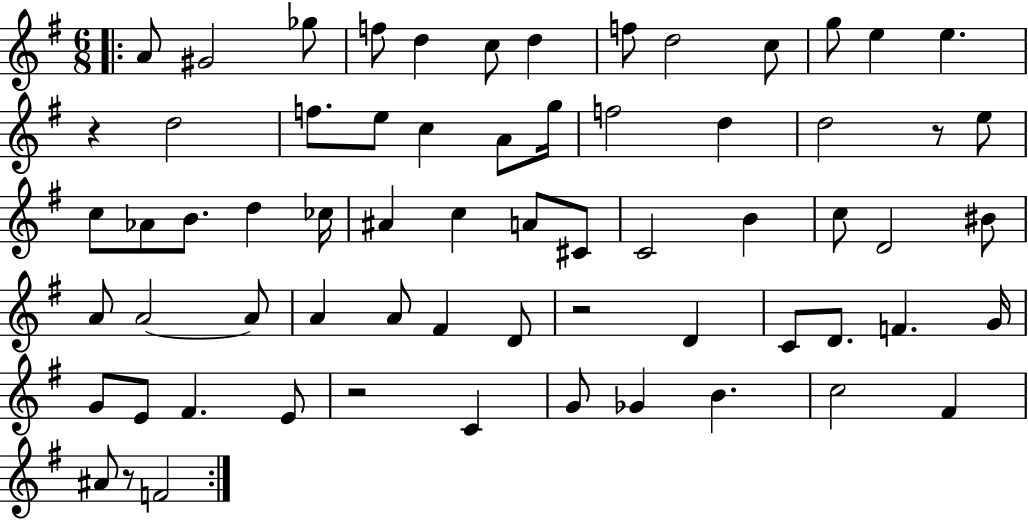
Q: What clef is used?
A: treble